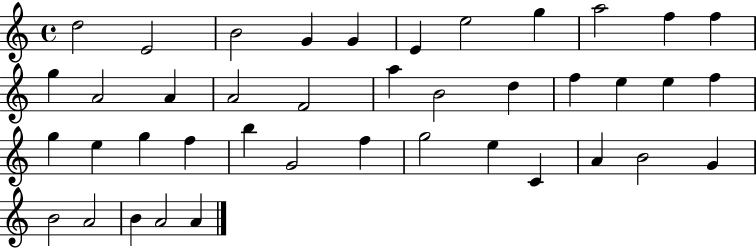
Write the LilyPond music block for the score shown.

{
  \clef treble
  \time 4/4
  \defaultTimeSignature
  \key c \major
  d''2 e'2 | b'2 g'4 g'4 | e'4 e''2 g''4 | a''2 f''4 f''4 | \break g''4 a'2 a'4 | a'2 f'2 | a''4 b'2 d''4 | f''4 e''4 e''4 f''4 | \break g''4 e''4 g''4 f''4 | b''4 g'2 f''4 | g''2 e''4 c'4 | a'4 b'2 g'4 | \break b'2 a'2 | b'4 a'2 a'4 | \bar "|."
}